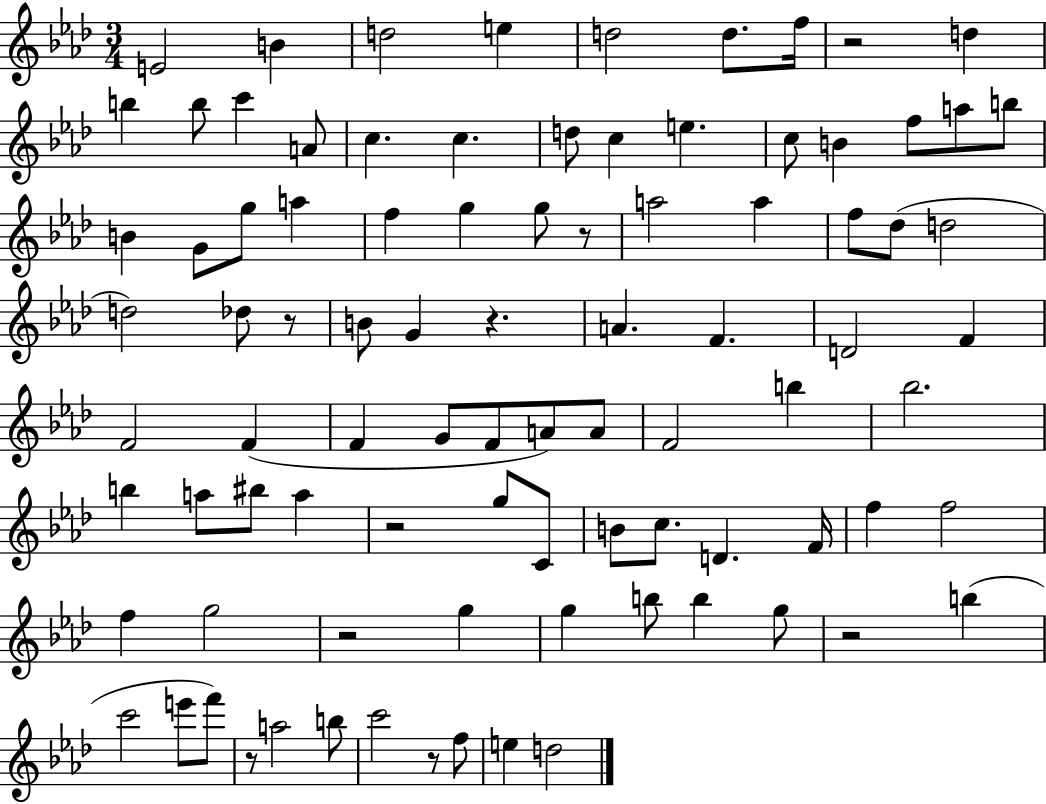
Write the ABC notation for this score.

X:1
T:
M:3/4
L:1/8
K:Ab
=E4 =B2 | =d4 =e2 | =d4 =d3/2 f/2 | z4 =d2 |
=b2 =b c'2 =A | c3 c3 | =d c2 =e3 | c =B2 f =a =b |
=B2 G g =a2 | f2 g2 g z | =a4 =a2 | f (d =d4 |
=d4) _d z | =B G2 z3 | =A3 F3 | =D4 F2 |
F4 (F2 | F2 G F =A) =A | F4 =b2 | b6 |
=b2 =a ^b =a2 | z4 g C | =B c3/2 =D3 F/2 | f2 f4 |
f2 g4 | z4 g2 | g2 =b =b2 g | z4 (=b2 |
c'4 =e' f') | z =a4 =b | c'4 z f | =e2 =d4 |]